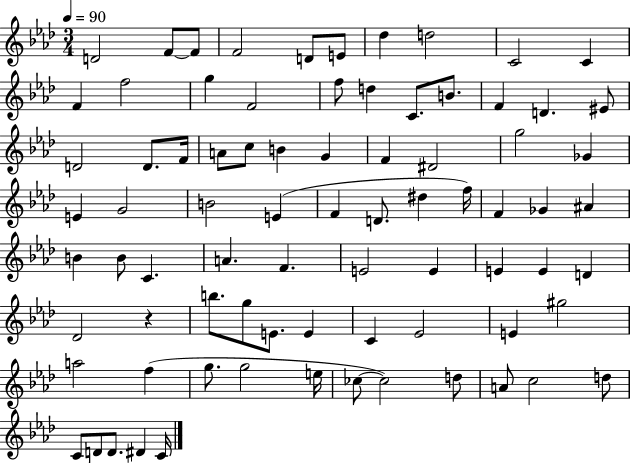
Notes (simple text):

D4/h F4/e F4/e F4/h D4/e E4/e Db5/q D5/h C4/h C4/q F4/q F5/h G5/q F4/h F5/e D5/q C4/e. B4/e. F4/q D4/q. E#4/e D4/h D4/e. F4/s A4/e C5/e B4/q G4/q F4/q D#4/h G5/h Gb4/q E4/q G4/h B4/h E4/q F4/q D4/e. D#5/q F5/s F4/q Gb4/q A#4/q B4/q B4/e C4/q. A4/q. F4/q. E4/h E4/q E4/q E4/q D4/q Db4/h R/q B5/e. G5/e E4/e. E4/q C4/q Eb4/h E4/q G#5/h A5/h F5/q G5/e. G5/h E5/s Cb5/e Cb5/h D5/e A4/e C5/h D5/e C4/e D4/e D4/e. D#4/q C4/s